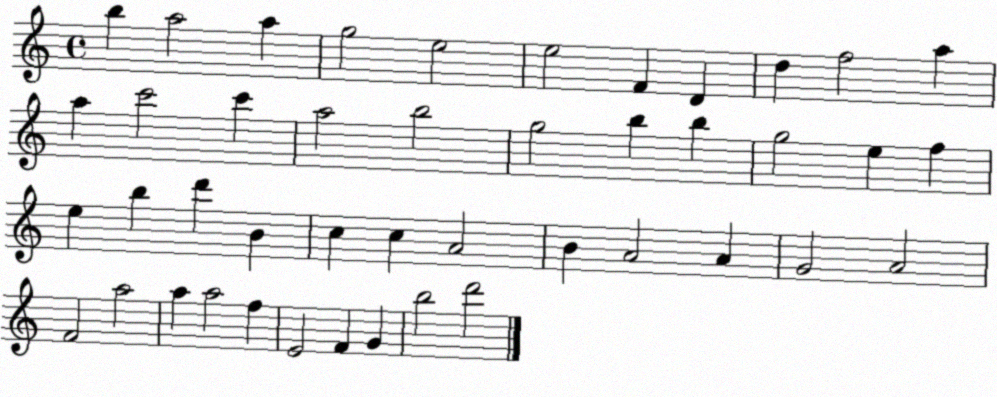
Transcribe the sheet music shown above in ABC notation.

X:1
T:
M:C
L:1/8
K:C
b2 a4 a2 | g4 e4 | e4 F2 D2 | d2 f4 a2 |
a2 c'4 c'2 | a4 b4 | g4 b2 b2 | g4 e2 f2 |
e2 b2 d'2 B2 | c2 c2 A4 | B2 A4 A2 | G4 A4 |
F4 a4 | a2 a4 f2 | E4 F2 G2 | b4 d'4 |]